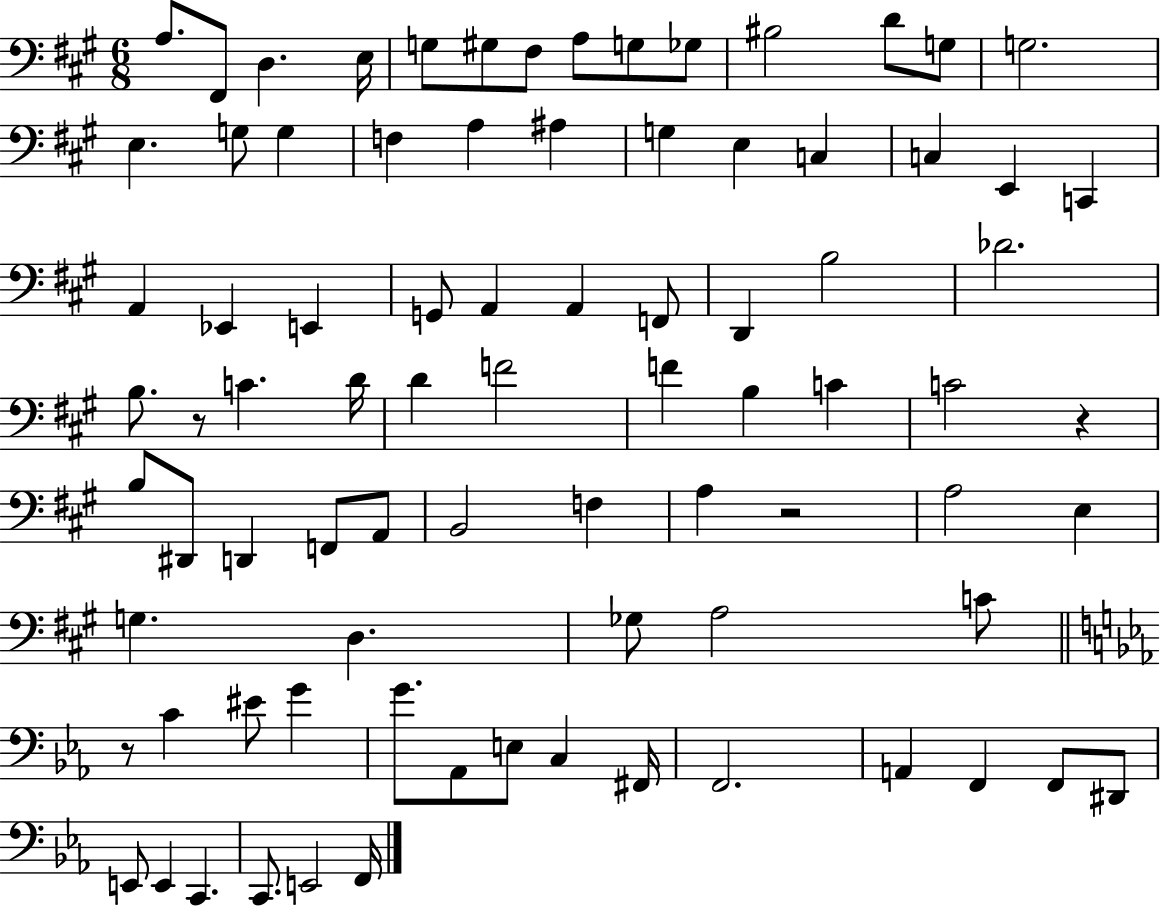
A3/e. F#2/e D3/q. E3/s G3/e G#3/e F#3/e A3/e G3/e Gb3/e B#3/h D4/e G3/e G3/h. E3/q. G3/e G3/q F3/q A3/q A#3/q G3/q E3/q C3/q C3/q E2/q C2/q A2/q Eb2/q E2/q G2/e A2/q A2/q F2/e D2/q B3/h Db4/h. B3/e. R/e C4/q. D4/s D4/q F4/h F4/q B3/q C4/q C4/h R/q B3/e D#2/e D2/q F2/e A2/e B2/h F3/q A3/q R/h A3/h E3/q G3/q. D3/q. Gb3/e A3/h C4/e R/e C4/q E#4/e G4/q G4/e. Ab2/e E3/e C3/q F#2/s F2/h. A2/q F2/q F2/e D#2/e E2/e E2/q C2/q. C2/e. E2/h F2/s